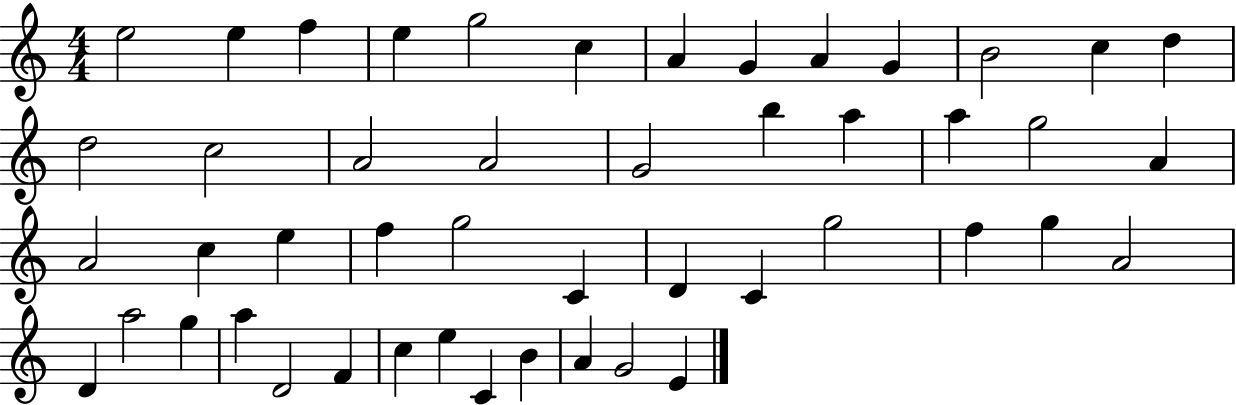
X:1
T:
M:4/4
L:1/8
K:C
e4 e2 f2 | e2 g4 c2 | A2 G2 A2 G2 | B4 c2 d2 |
d4 c4 | A4 A4 | G4 b2 a2 | a2 g4 A2 |
A4 c2 e2 | f2 g4 C2 | D2 C2 g4 | f2 g2 A4 |
D2 a4 g2 | a2 D4 F2 | c2 e2 C2 B2 | A2 G4 E2 |]